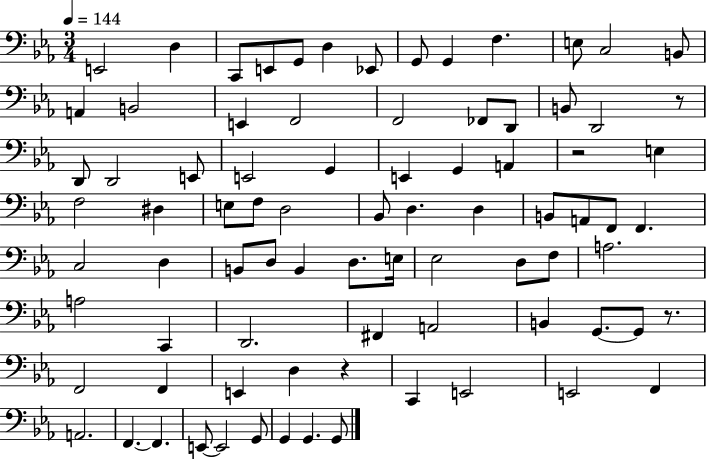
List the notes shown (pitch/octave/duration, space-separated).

E2/h D3/q C2/e E2/e G2/e D3/q Eb2/e G2/e G2/q F3/q. E3/e C3/h B2/e A2/q B2/h E2/q F2/h F2/h Fb2/e D2/e B2/e D2/h R/e D2/e D2/h E2/e E2/h G2/q E2/q G2/q A2/q R/h E3/q F3/h D#3/q E3/e F3/e D3/h Bb2/e D3/q. D3/q B2/e A2/e F2/e F2/q. C3/h D3/q B2/e D3/e B2/q D3/e. E3/s Eb3/h D3/e F3/e A3/h. A3/h C2/q D2/h. F#2/q A2/h B2/q G2/e. G2/e R/e. F2/h F2/q E2/q D3/q R/q C2/q E2/h E2/h F2/q A2/h. F2/q. F2/q. E2/e E2/h G2/e G2/q G2/q. G2/e